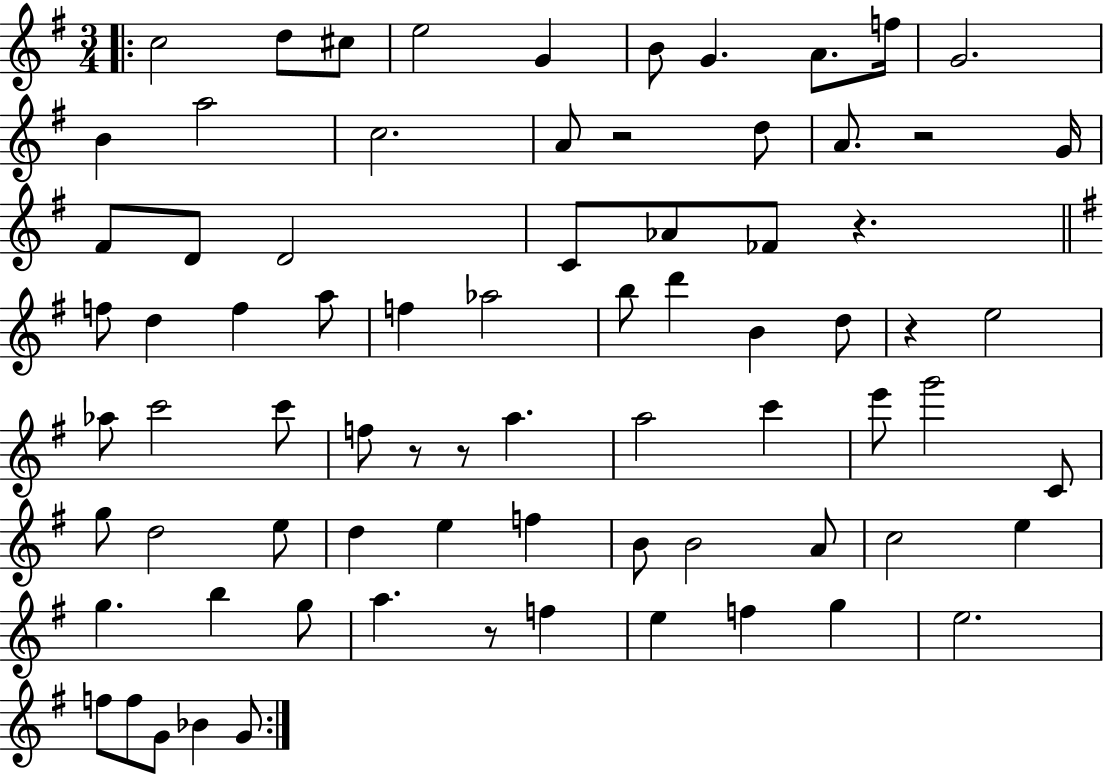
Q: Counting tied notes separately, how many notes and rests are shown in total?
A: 76